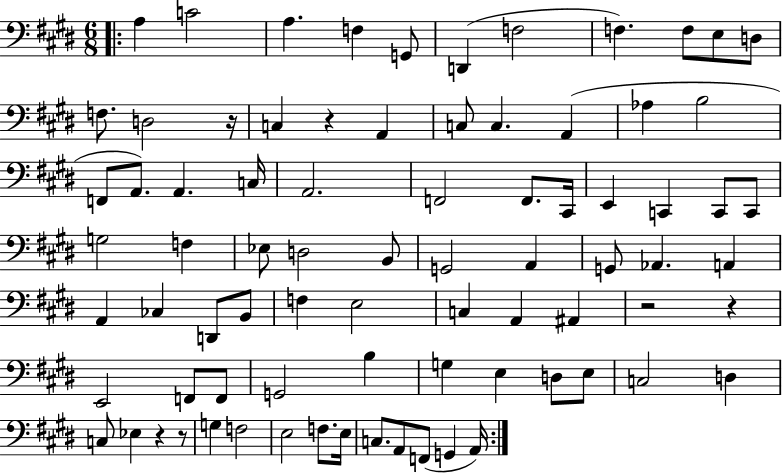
{
  \clef bass
  \numericTimeSignature
  \time 6/8
  \key e \major
  \repeat volta 2 { \bar ".|:" a4 c'2 | a4. f4 g,8 | d,4( f2 | f4.) f8 e8 d8 | \break f8. d2 r16 | c4 r4 a,4 | c8 c4. a,4( | aes4 b2 | \break f,8 a,8.) a,4. c16 | a,2. | f,2 f,8. cis,16 | e,4 c,4 c,8 c,8 | \break g2 f4 | ees8 d2 b,8 | g,2 a,4 | g,8 aes,4. a,4 | \break a,4 ces4 d,8 b,8 | f4 e2 | c4 a,4 ais,4 | r2 r4 | \break e,2 f,8 f,8 | g,2 b4 | g4 e4 d8 e8 | c2 d4 | \break c8 ees4 r4 r8 | g4 f2 | e2 f8. e16 | c8. a,8 f,8( g,4 a,16) | \break }
}